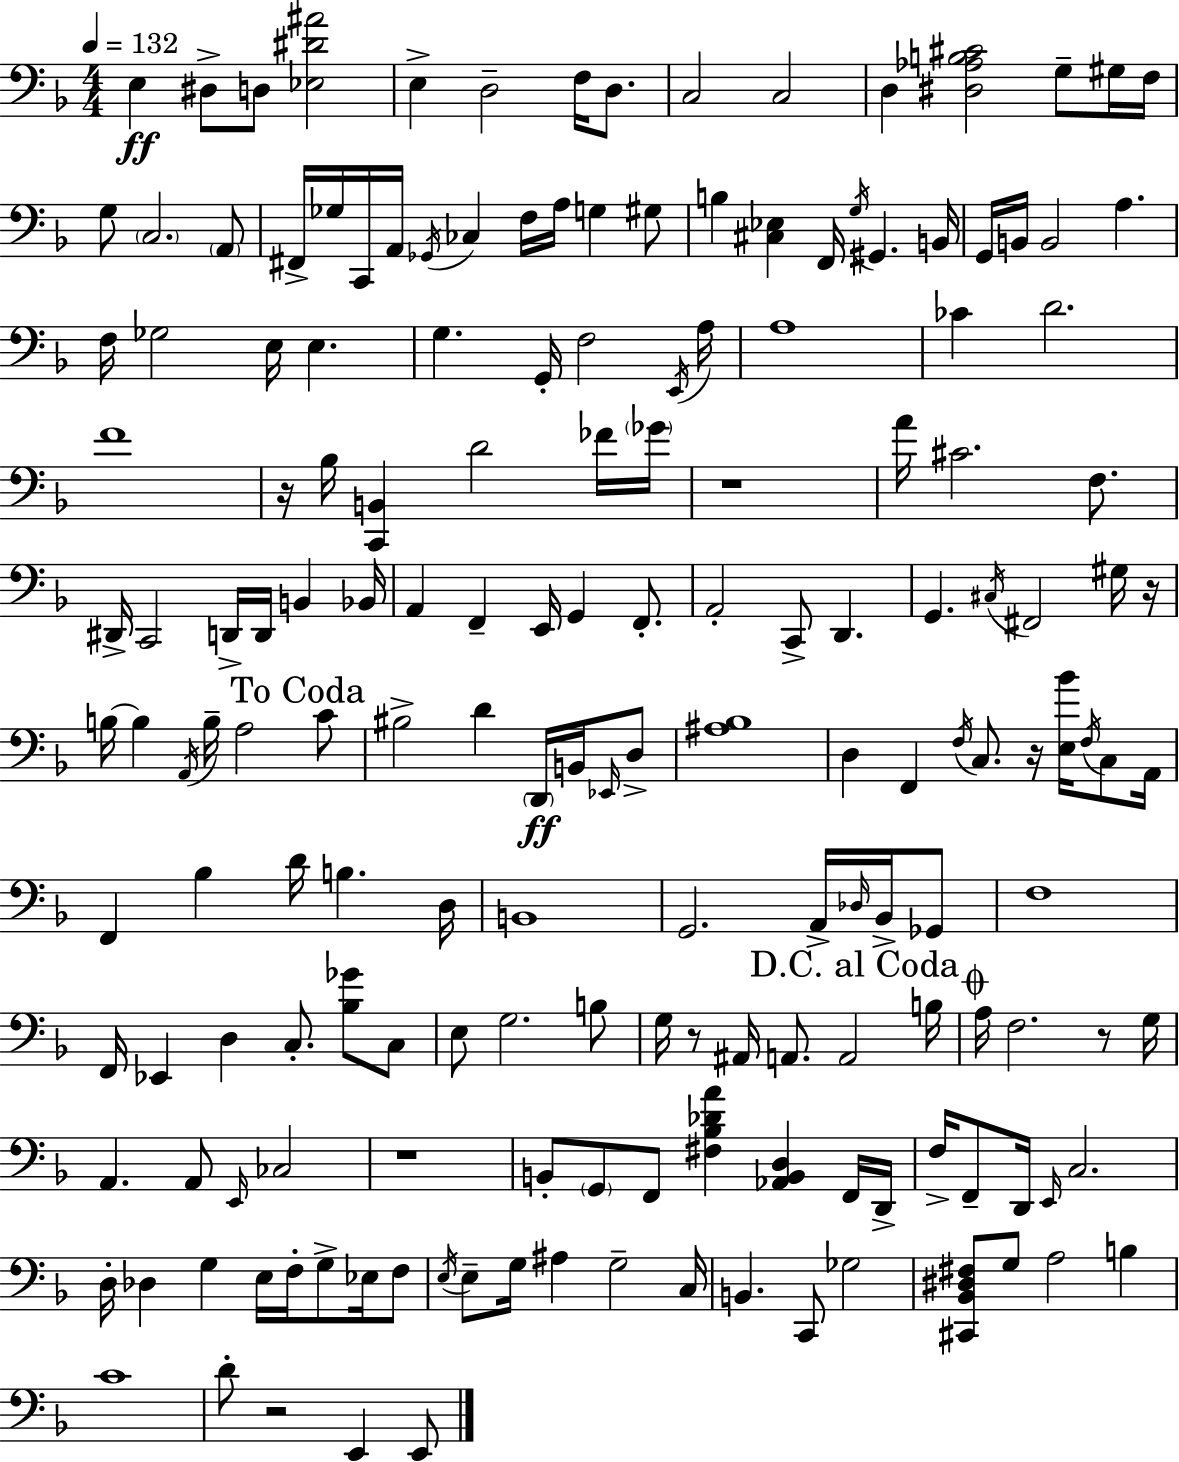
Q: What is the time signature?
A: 4/4